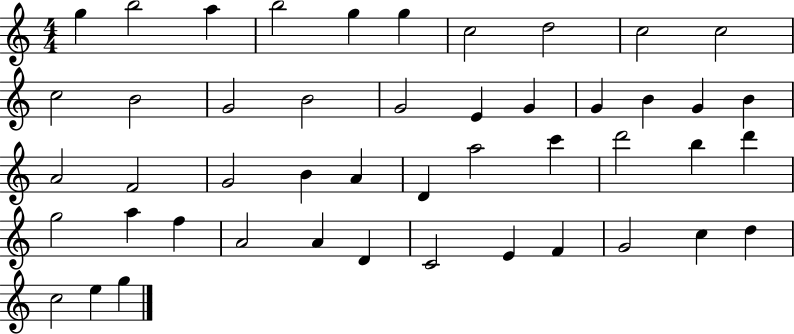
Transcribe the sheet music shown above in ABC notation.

X:1
T:
M:4/4
L:1/8
K:C
g2 b4 a2 | b4 g2 g2 | c4 d4 | c4 c4 |
c4 B4 | G4 B4 | G4 E2 G2 | G2 B2 G2 B2 |
A4 F4 | G4 B2 A2 | D2 a4 c'2 | d'4 b2 d'2 |
g4 a2 f2 | A4 A2 D2 | C4 E2 F2 | G4 c2 d2 |
c4 e2 g2 |]